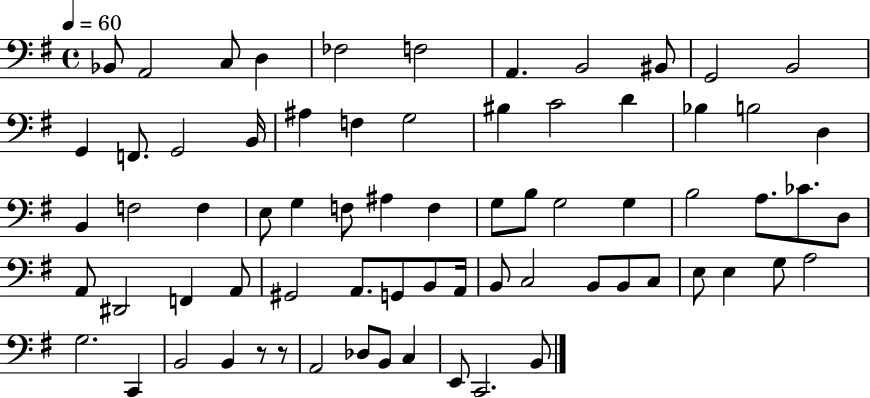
X:1
T:
M:C
L:1/8
Q:1/4=60
K:G clef=bass
_B,, A,,4 C, D,2 | _F,4 =F,4 | A,,3 B,,4 ^B,, | G,,4 B,,4 |
G,,2 =F,,3/2 G,,4 B,,/2 | ^A,2 =F,2 G,4 | ^B,2 C4 D2 | _B,2 =B,4 D,2 |
B,,2 =F,4 =F,2 | E, G,2 =F, ^A,2 =F,2 | G, B, G,4 G,2 | B,4 A,3/2 _C3/2 D, |
A,, ^D,,4 =F,,2 A,, | ^G,,4 A,,3/2 =G,, B,, A,,/2 | B,, C,4 B,, B,, C, | E, E,2 G, A,4 |
G,6 C,,2 | B,,4 B,,2 z z | A,,4 _D, B,, C,2 | E,, C,,6 B,, |]